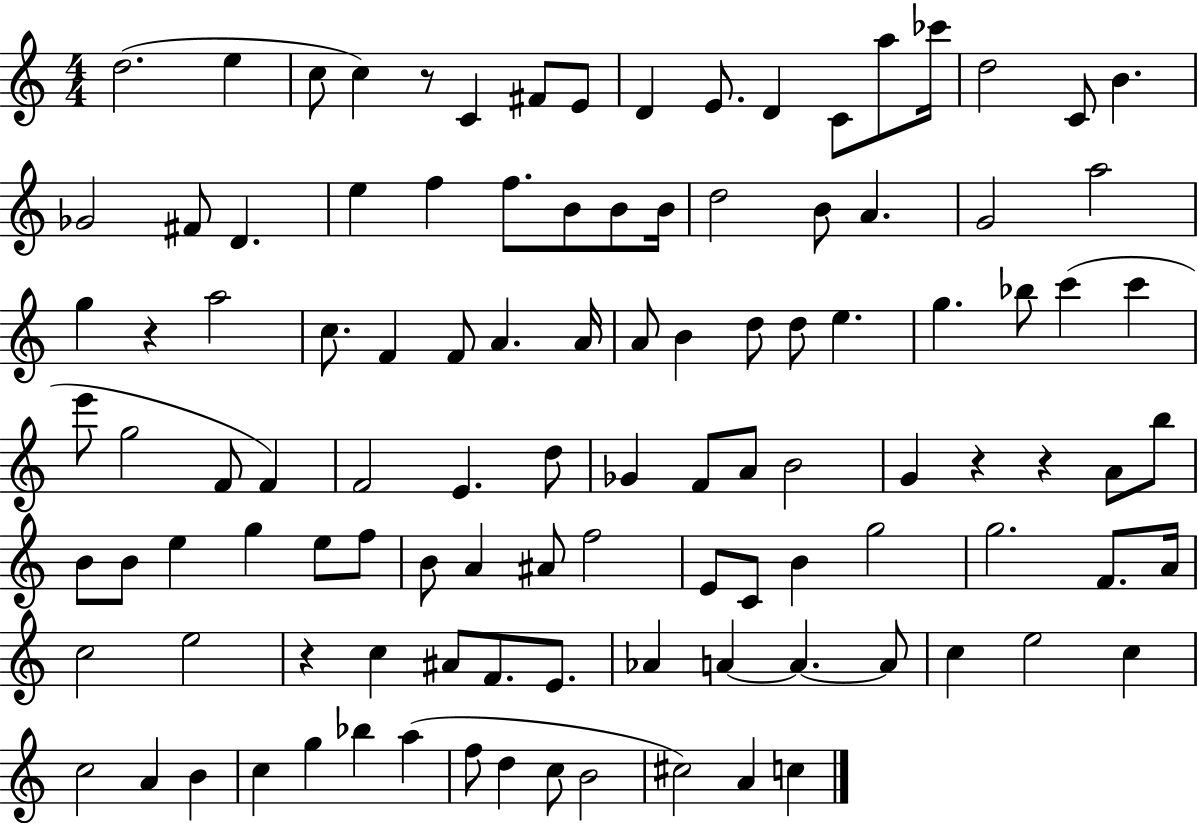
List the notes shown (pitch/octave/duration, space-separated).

D5/h. E5/q C5/e C5/q R/e C4/q F#4/e E4/e D4/q E4/e. D4/q C4/e A5/e Cb6/s D5/h C4/e B4/q. Gb4/h F#4/e D4/q. E5/q F5/q F5/e. B4/e B4/e B4/s D5/h B4/e A4/q. G4/h A5/h G5/q R/q A5/h C5/e. F4/q F4/e A4/q. A4/s A4/e B4/q D5/e D5/e E5/q. G5/q. Bb5/e C6/q C6/q E6/e G5/h F4/e F4/q F4/h E4/q. D5/e Gb4/q F4/e A4/e B4/h G4/q R/q R/q A4/e B5/e B4/e B4/e E5/q G5/q E5/e F5/e B4/e A4/q A#4/e F5/h E4/e C4/e B4/q G5/h G5/h. F4/e. A4/s C5/h E5/h R/q C5/q A#4/e F4/e. E4/e. Ab4/q A4/q A4/q. A4/e C5/q E5/h C5/q C5/h A4/q B4/q C5/q G5/q Bb5/q A5/q F5/e D5/q C5/e B4/h C#5/h A4/q C5/q